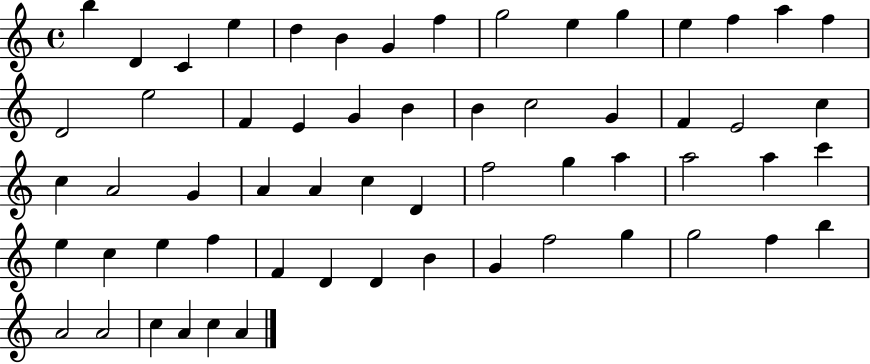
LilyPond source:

{
  \clef treble
  \time 4/4
  \defaultTimeSignature
  \key c \major
  b''4 d'4 c'4 e''4 | d''4 b'4 g'4 f''4 | g''2 e''4 g''4 | e''4 f''4 a''4 f''4 | \break d'2 e''2 | f'4 e'4 g'4 b'4 | b'4 c''2 g'4 | f'4 e'2 c''4 | \break c''4 a'2 g'4 | a'4 a'4 c''4 d'4 | f''2 g''4 a''4 | a''2 a''4 c'''4 | \break e''4 c''4 e''4 f''4 | f'4 d'4 d'4 b'4 | g'4 f''2 g''4 | g''2 f''4 b''4 | \break a'2 a'2 | c''4 a'4 c''4 a'4 | \bar "|."
}